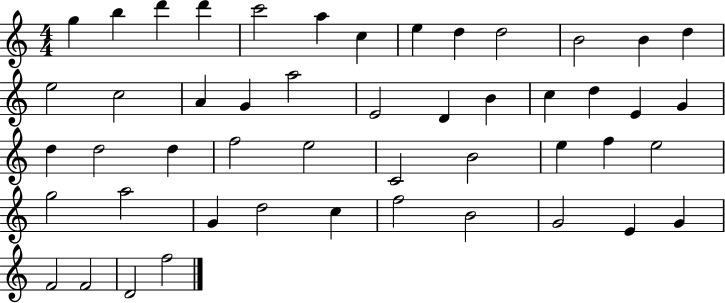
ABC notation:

X:1
T:
M:4/4
L:1/8
K:C
g2 b2 d'2 d'2 | c'4 a2 c2 | e2 d2 d4 | B4 B2 d2 |
e4 c4 | A2 G2 a4 | E4 D2 B2 | c2 d2 E2 G2 |
d2 d4 d2 | f4 e4 | C4 B4 | e2 f2 e4 |
g4 a4 | G2 d4 c2 | f4 B4 | G4 E2 G2 |
F4 F4 | D4 f4 |]